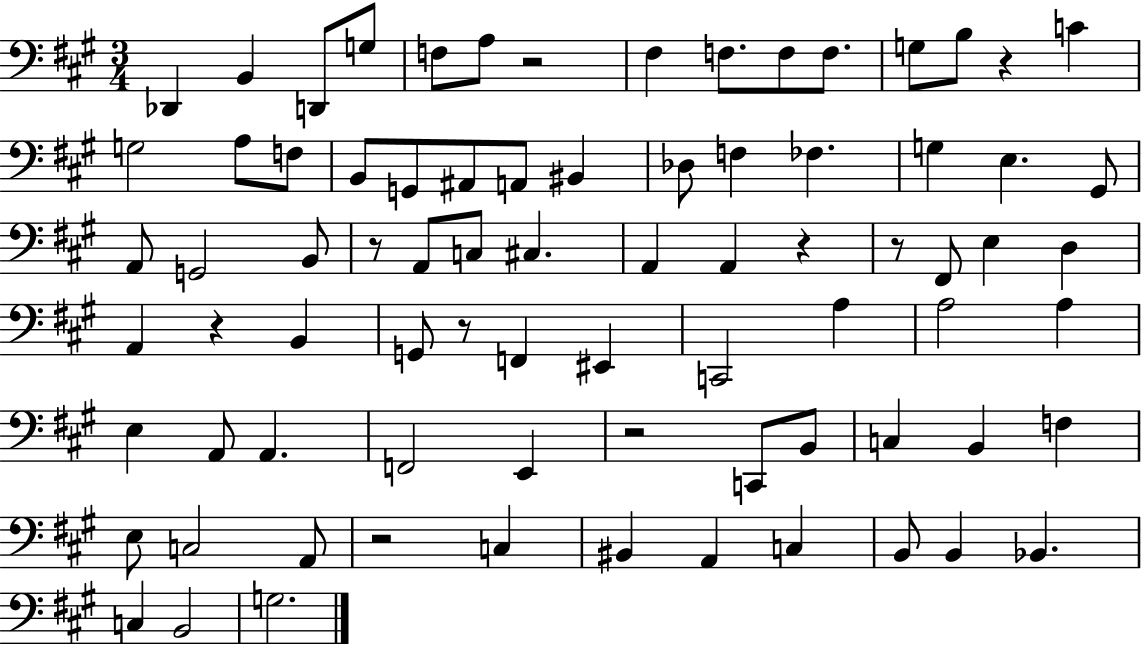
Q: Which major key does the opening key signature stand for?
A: A major